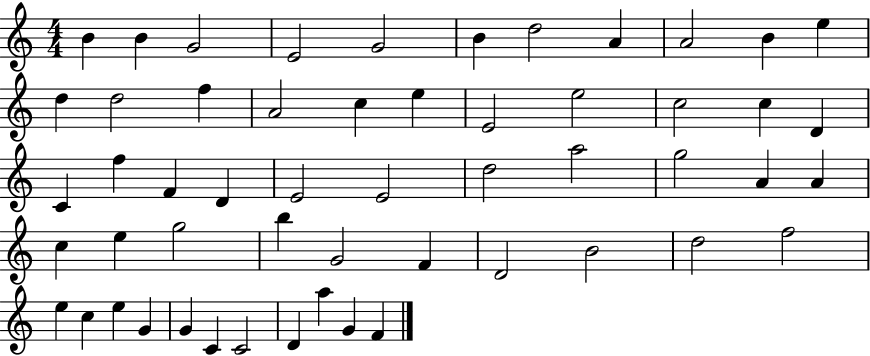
B4/q B4/q G4/h E4/h G4/h B4/q D5/h A4/q A4/h B4/q E5/q D5/q D5/h F5/q A4/h C5/q E5/q E4/h E5/h C5/h C5/q D4/q C4/q F5/q F4/q D4/q E4/h E4/h D5/h A5/h G5/h A4/q A4/q C5/q E5/q G5/h B5/q G4/h F4/q D4/h B4/h D5/h F5/h E5/q C5/q E5/q G4/q G4/q C4/q C4/h D4/q A5/q G4/q F4/q